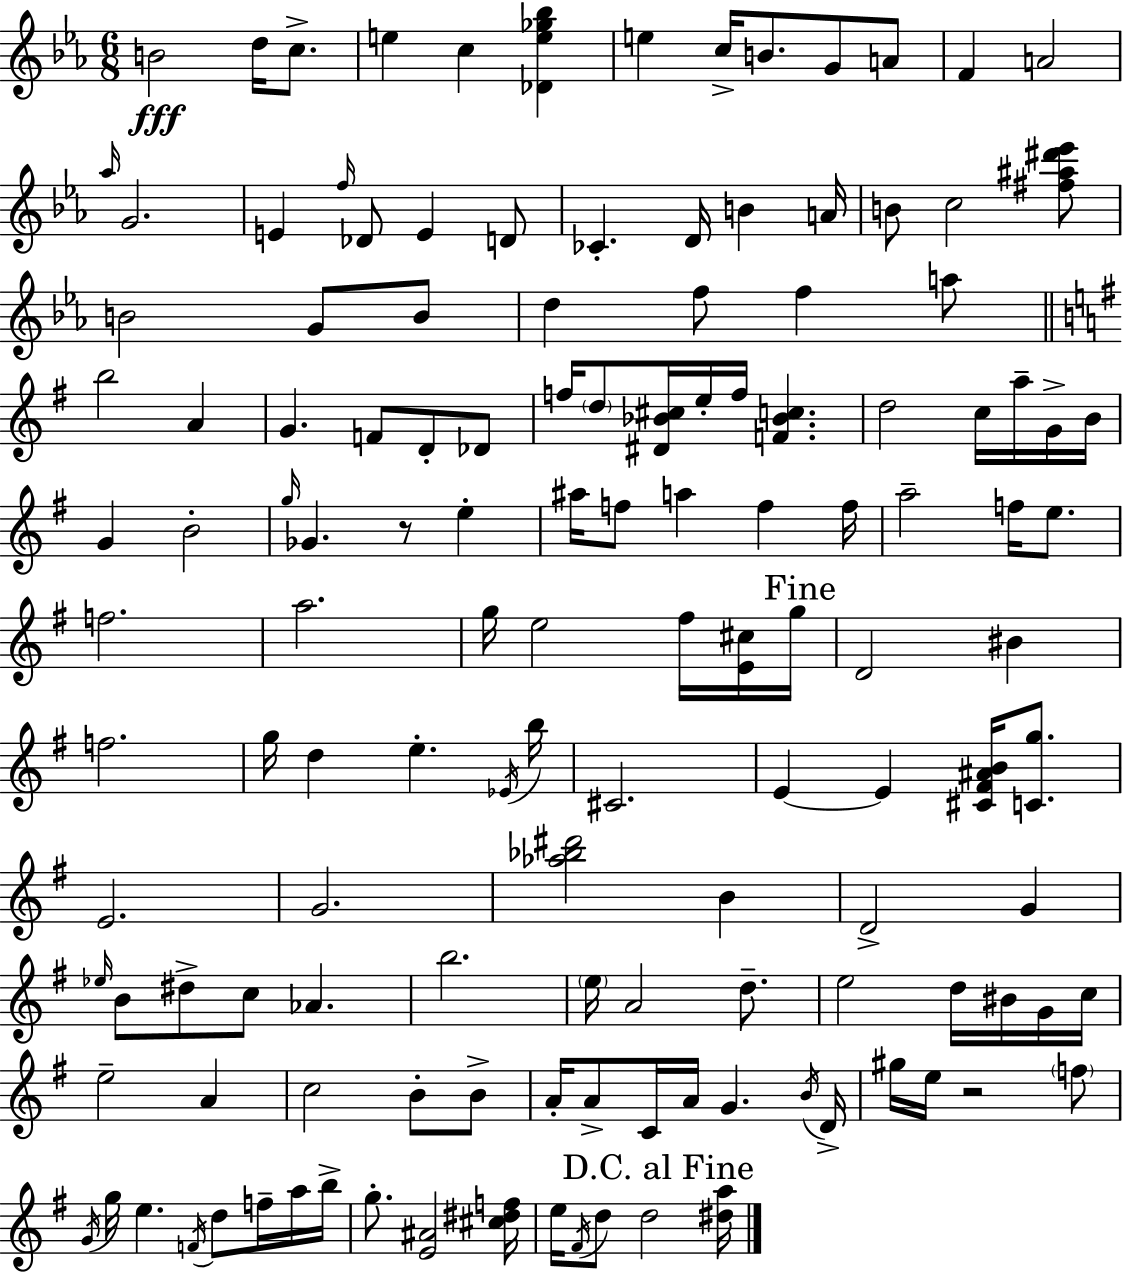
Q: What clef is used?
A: treble